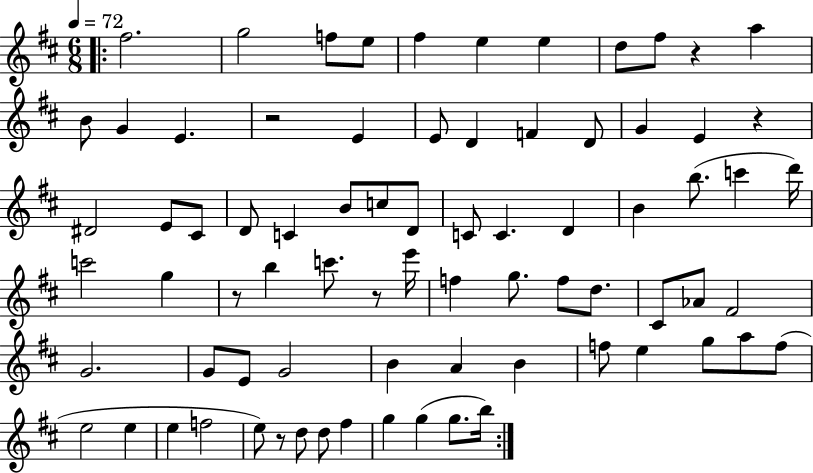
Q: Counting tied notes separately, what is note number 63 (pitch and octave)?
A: F5